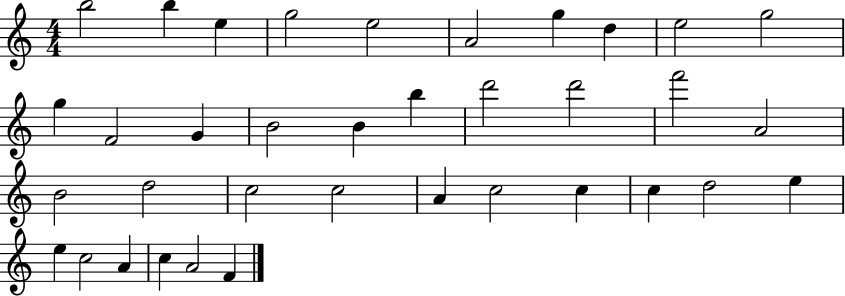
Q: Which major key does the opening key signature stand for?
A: C major